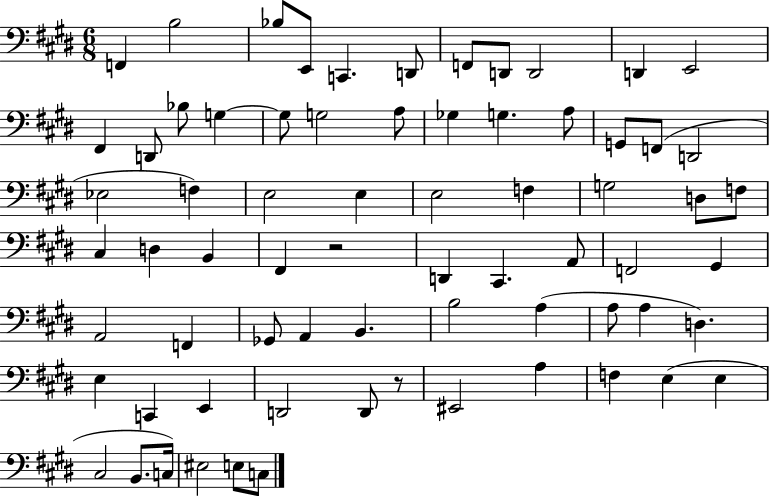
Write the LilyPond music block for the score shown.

{
  \clef bass
  \numericTimeSignature
  \time 6/8
  \key e \major
  f,4 b2 | bes8 e,8 c,4. d,8 | f,8 d,8 d,2 | d,4 e,2 | \break fis,4 d,8 bes8 g4~ | g8 g2 a8 | ges4 g4. a8 | g,8 f,8( d,2 | \break ees2 f4) | e2 e4 | e2 f4 | g2 d8 f8 | \break cis4 d4 b,4 | fis,4 r2 | d,4 cis,4. a,8 | f,2 gis,4 | \break a,2 f,4 | ges,8 a,4 b,4. | b2 a4( | a8 a4 d4.) | \break e4 c,4 e,4 | d,2 d,8 r8 | eis,2 a4 | f4 e4( e4 | \break cis2 b,8. c16) | eis2 e8 c8 | \bar "|."
}